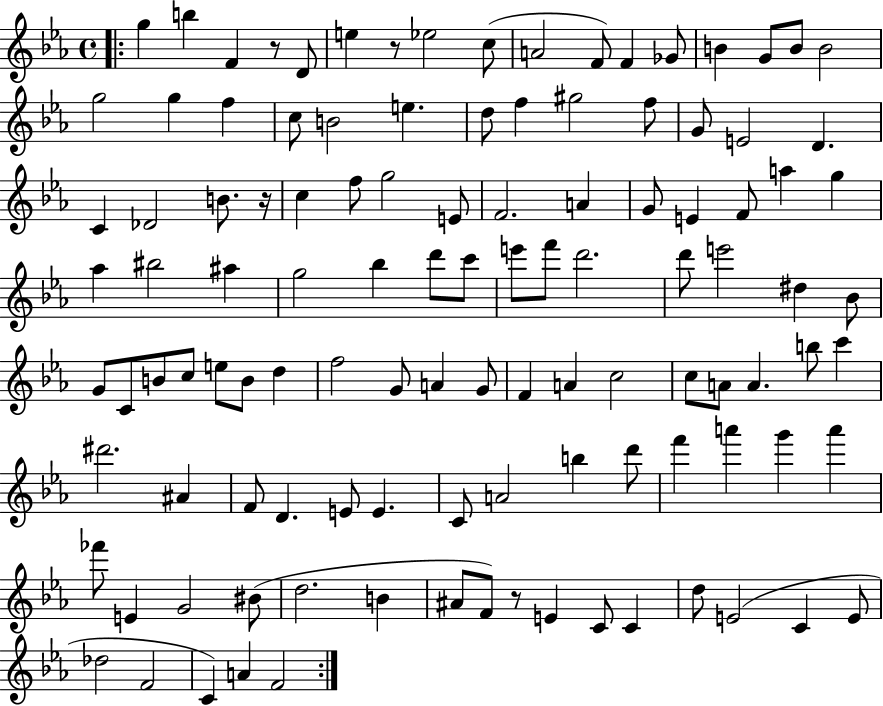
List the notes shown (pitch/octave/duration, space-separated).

G5/q B5/q F4/q R/e D4/e E5/q R/e Eb5/h C5/e A4/h F4/e F4/q Gb4/e B4/q G4/e B4/e B4/h G5/h G5/q F5/q C5/e B4/h E5/q. D5/e F5/q G#5/h F5/e G4/e E4/h D4/q. C4/q Db4/h B4/e. R/s C5/q F5/e G5/h E4/e F4/h. A4/q G4/e E4/q F4/e A5/q G5/q Ab5/q B#5/h A#5/q G5/h Bb5/q D6/e C6/e E6/e F6/e D6/h. D6/e E6/h D#5/q Bb4/e G4/e C4/e B4/e C5/e E5/e B4/e D5/q F5/h G4/e A4/q G4/e F4/q A4/q C5/h C5/e A4/e A4/q. B5/e C6/q D#6/h. A#4/q F4/e D4/q. E4/e E4/q. C4/e A4/h B5/q D6/e F6/q A6/q G6/q A6/q Fb6/e E4/q G4/h B#4/e D5/h. B4/q A#4/e F4/e R/e E4/q C4/e C4/q D5/e E4/h C4/q E4/e Db5/h F4/h C4/q A4/q F4/h